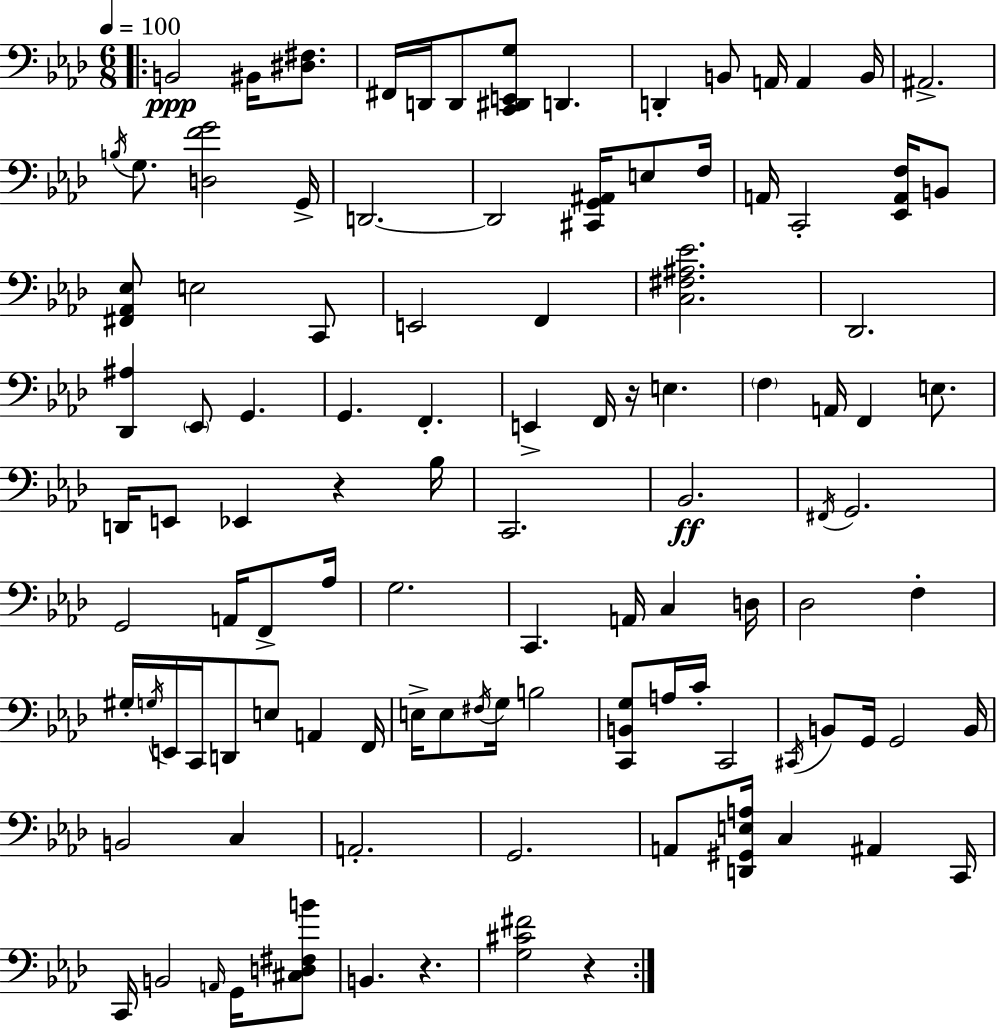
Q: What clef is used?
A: bass